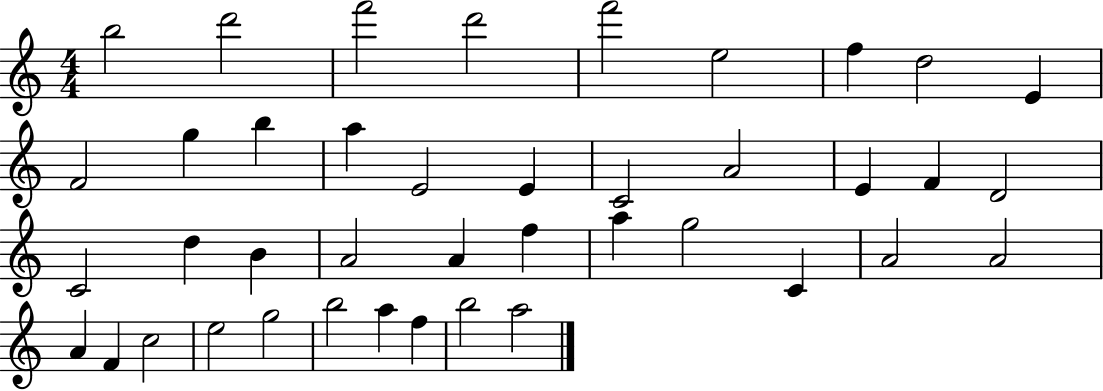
X:1
T:
M:4/4
L:1/8
K:C
b4 d'4 | f'4 d'4 | f'4 e4 | f2 d4 E2 |
F4 g2 b2 | a2 E4 E2 | C4 A4 | E2 F2 D4 |
C4 d2 B2 | A4 A2 f2 | a2 g4 C2 | A4 A4 |
A2 F2 c4 | e4 g4 | b4 a2 f2 | b4 a4 |]